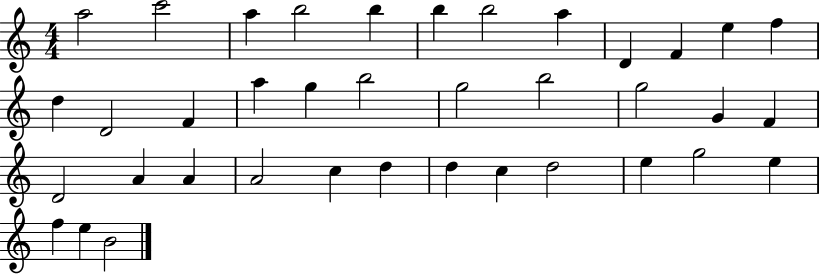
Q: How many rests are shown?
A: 0